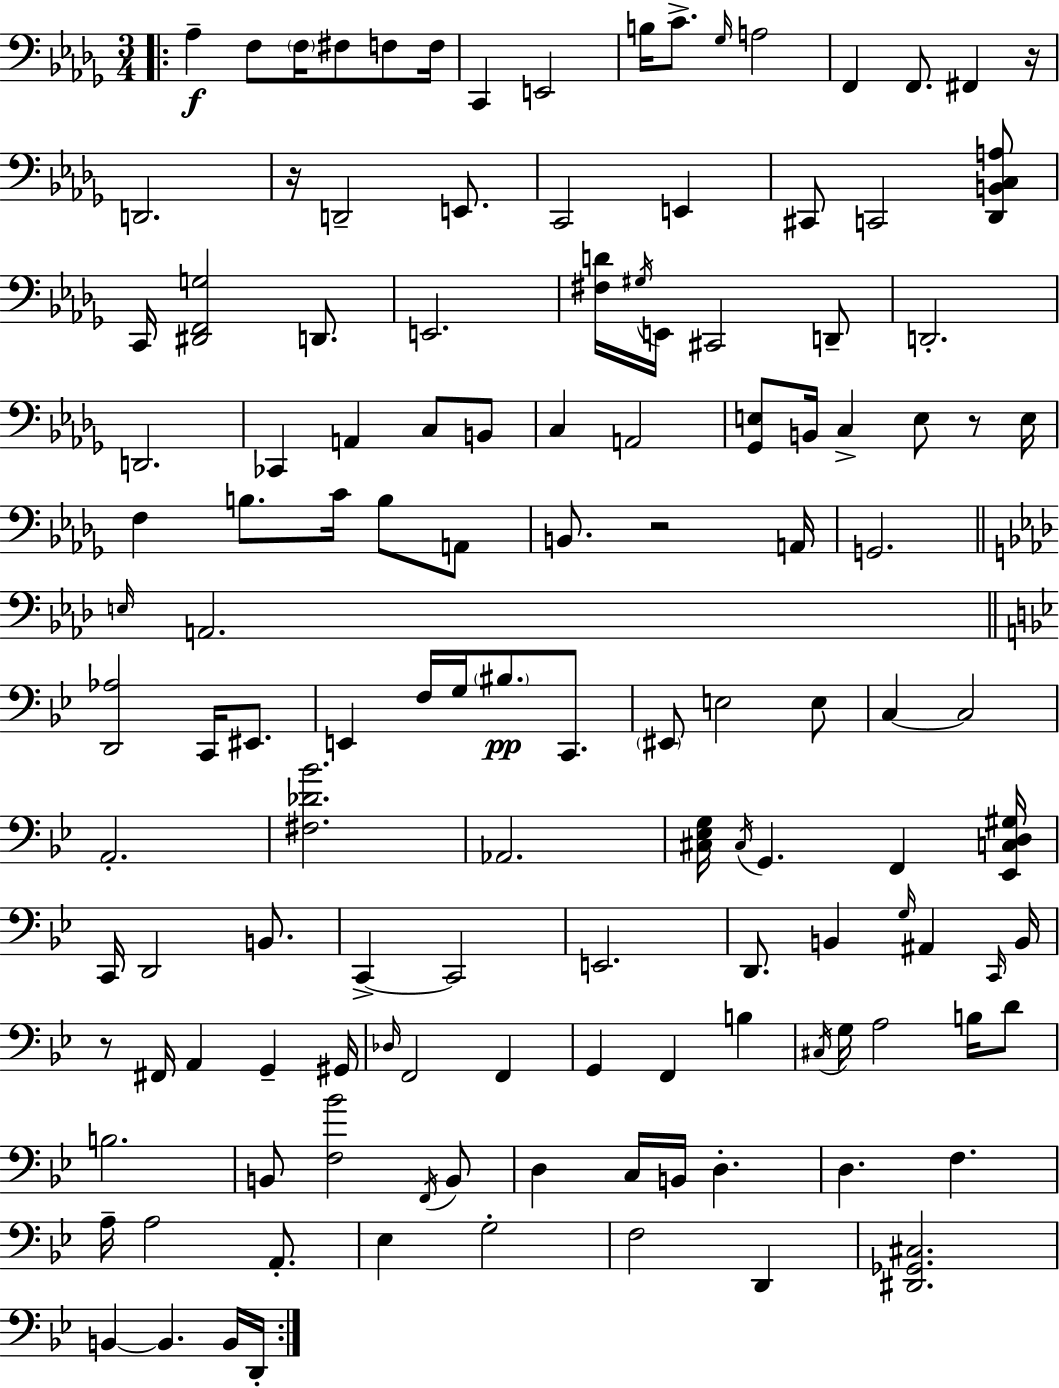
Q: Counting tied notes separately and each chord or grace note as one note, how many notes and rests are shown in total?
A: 131